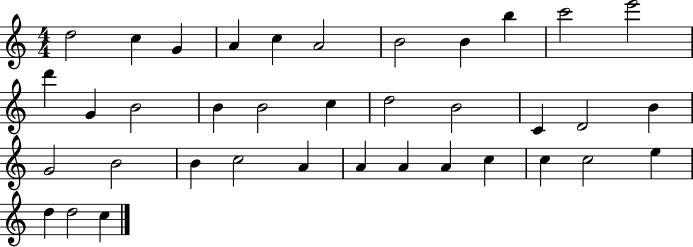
{
  \clef treble
  \numericTimeSignature
  \time 4/4
  \key c \major
  d''2 c''4 g'4 | a'4 c''4 a'2 | b'2 b'4 b''4 | c'''2 e'''2 | \break d'''4 g'4 b'2 | b'4 b'2 c''4 | d''2 b'2 | c'4 d'2 b'4 | \break g'2 b'2 | b'4 c''2 a'4 | a'4 a'4 a'4 c''4 | c''4 c''2 e''4 | \break d''4 d''2 c''4 | \bar "|."
}